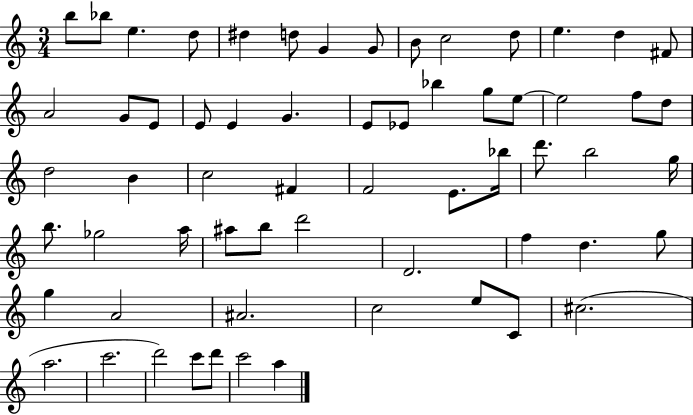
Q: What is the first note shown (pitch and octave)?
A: B5